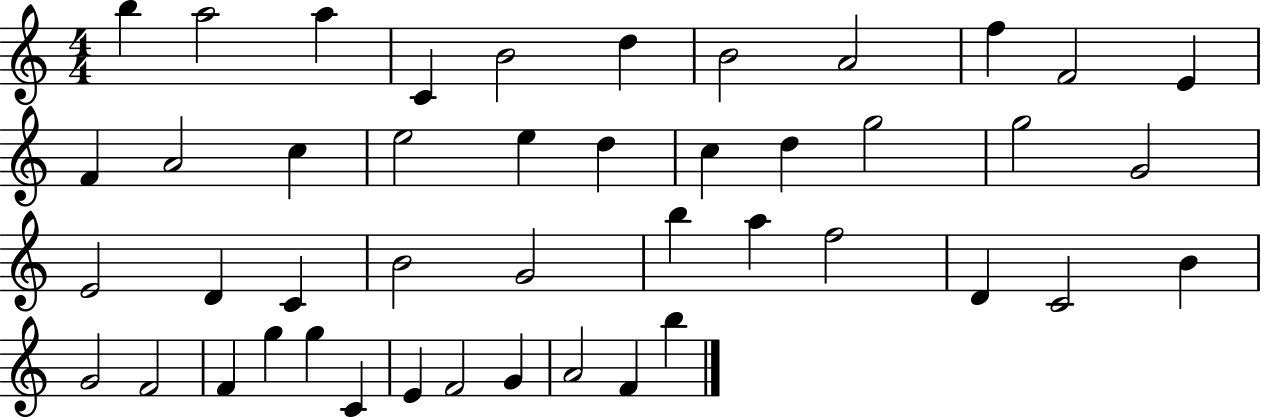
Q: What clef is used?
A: treble